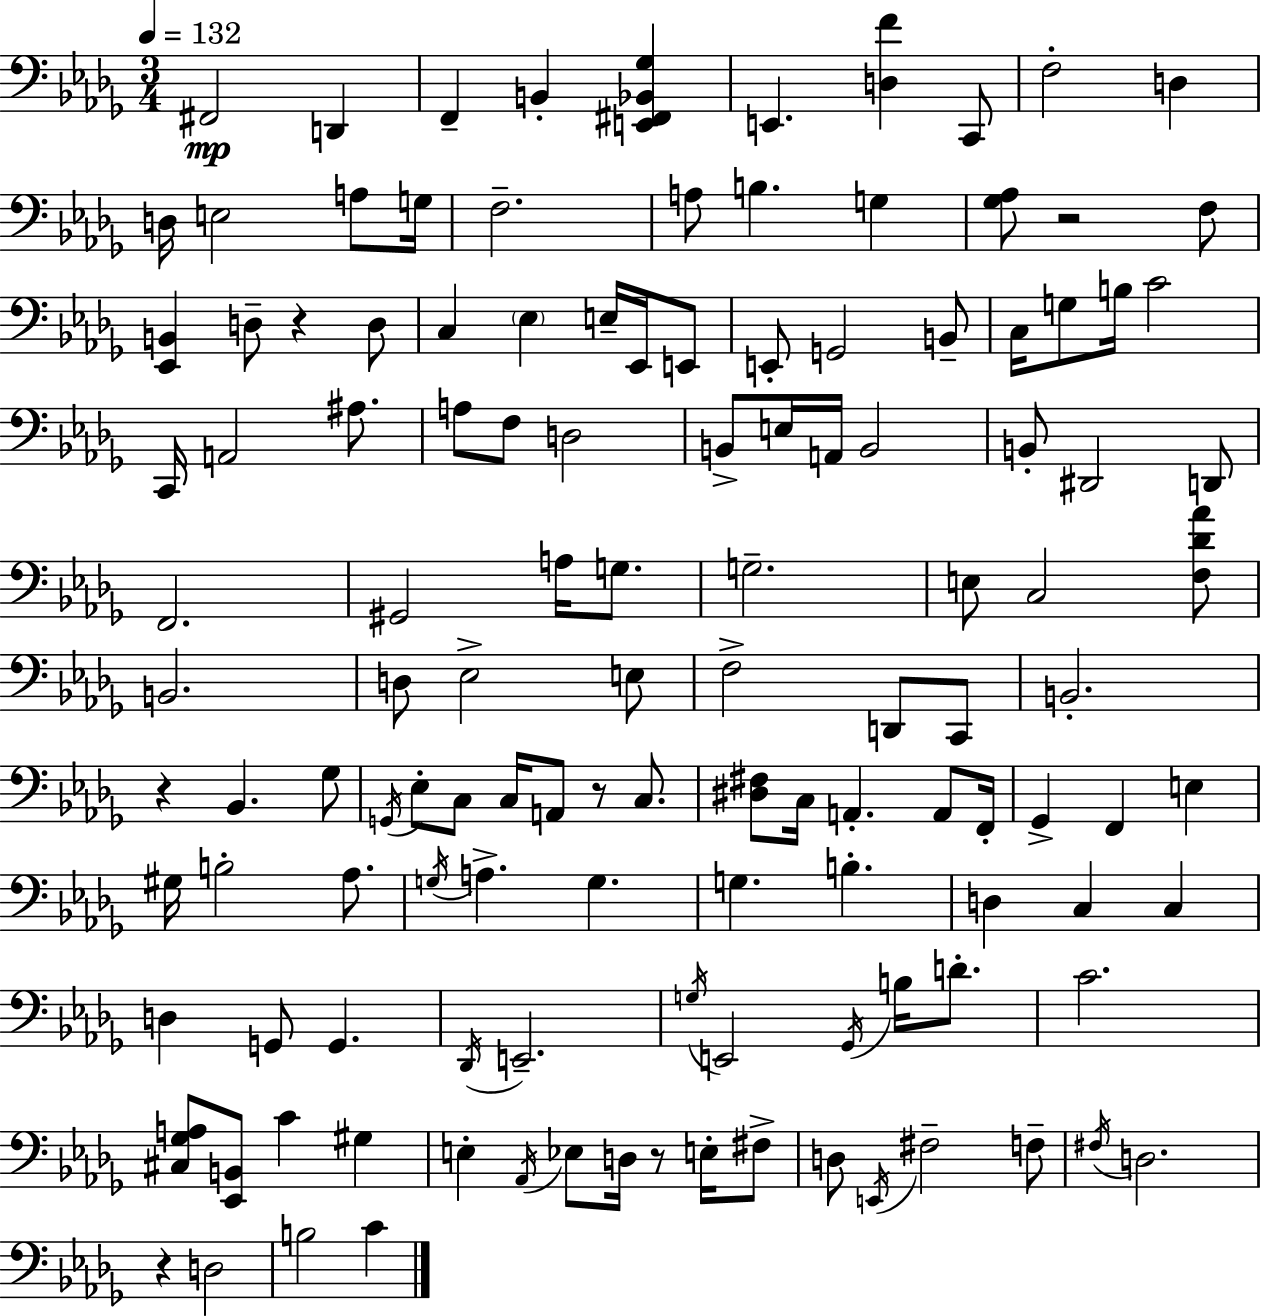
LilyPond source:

{
  \clef bass
  \numericTimeSignature
  \time 3/4
  \key bes \minor
  \tempo 4 = 132
  fis,2\mp d,4 | f,4-- b,4-. <e, fis, bes, ges>4 | e,4. <d f'>4 c,8 | f2-. d4 | \break d16 e2 a8 g16 | f2.-- | a8 b4. g4 | <ges aes>8 r2 f8 | \break <ees, b,>4 d8-- r4 d8 | c4 \parenthesize ees4 e16-- ees,16 e,8 | e,8-. g,2 b,8-- | c16 g8 b16 c'2 | \break c,16 a,2 ais8. | a8 f8 d2 | b,8-> e16 a,16 b,2 | b,8-. dis,2 d,8 | \break f,2. | gis,2 a16 g8. | g2.-- | e8 c2 <f des' aes'>8 | \break b,2. | d8 ees2-> e8 | f2-> d,8 c,8 | b,2.-. | \break r4 bes,4. ges8 | \acciaccatura { g,16 } ees8-. c8 c16 a,8 r8 c8. | <dis fis>8 c16 a,4.-. a,8 f,16-. | ges,4-> f,4 e4 | \break gis16 b2-. aes8. | \acciaccatura { g16 } a4.-> g4. | g4. b4.-. | d4 c4 c4 | \break d4 g,8 g,4. | \acciaccatura { des,16 } e,2.-- | \acciaccatura { g16 } e,2 \acciaccatura { ges,16 } b16 d'8.-. | c'2. | \break <cis ges a>8 <ees, b,>8 c'4 gis4 | e4-. \acciaccatura { aes,16 } ees8 d16 r8 e16-. fis8-> | d8 \acciaccatura { e,16 } fis2-- f8-- | \acciaccatura { fis16 } d2. | \break r4 d2 | b2 c'4 | \bar "|."
}